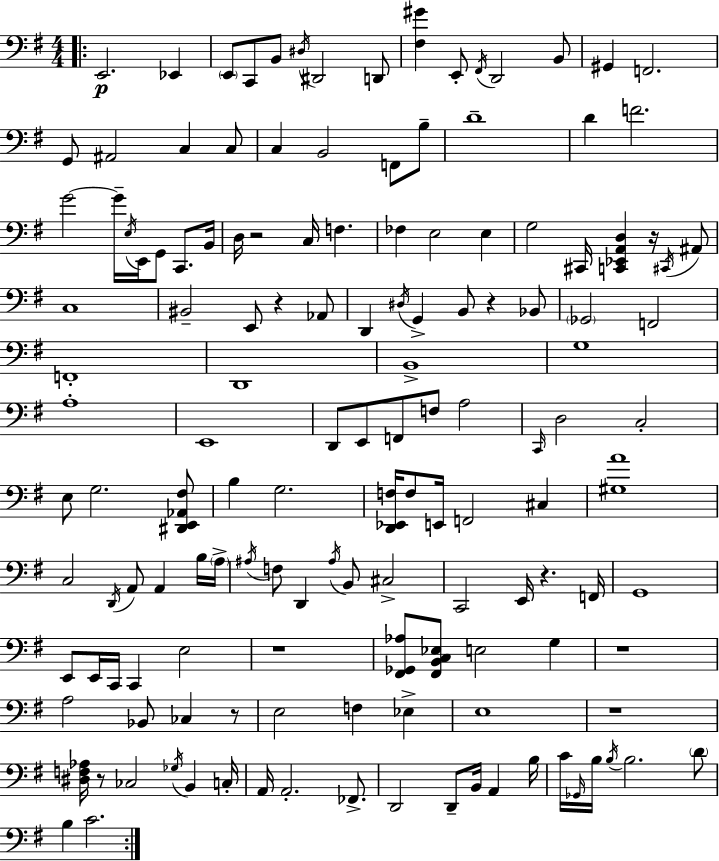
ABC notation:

X:1
T:
M:4/4
L:1/8
K:Em clef=bass
|: !p!E,,6 _E,,2 | E,, C,, B,, {/^D,/2} ^D,,4 =D,, | [F,^G]2 .E,, {/F,,/2} D,,4 B,, | ^G,,2 =F,,6 |
G,, ^A,,4 C,2 C, | C,2 B,,4 =F,, !tenuto!B, | !tenuto!D8 | D2 =F6 |
G4- !tenuto!G/2 {/E,/2} E,,/2 G,, C,,3/2 B,,/2 | D,/2 z4 C,/2 =F,3 | _F,2 E,4 E,2 | G,4 ^C,,/2 [=C,,_E,,A,,D,]2 z/2 {/^C,,/2} ^A,, |
C,8 | !tenuto!^B,,4 E,, z2 _A,, | D,,2 {/^D,/2} !accent!G,,2 B,, z2 _B,, | _G,,4 =F,,4 |
.=F,,8 | D,,8 | !accent!B,,8 | G,8 |
.A,8 | E,,8 | D,, E,, =F,, =F, A,4 | {C,,/2} D,4 .C,4 |
E, G,6 [^D,,E,,_A,,F,] | B,2 G,6 | [D,,_E,,=F,]/2 =F, =E,,/2 =F,,4 ^C,2 | [^G,A]8 |
C,4 {/D,,/2} A,, A,,2 B,/2 !accent!A,/2 | {/^A,/2} =F, D,,2 {/^A,/2} B,, !accent!^C,4 | C,,4 E,,/2 z3 =F,,/2 | G,,8 |
E,, E,,/2 C,,/2 C,,2 E,4 | z8 | [F,,_G,,_A,] [F,,B,,C,_E,] =E,4 =G,2 | z8 |
A,4 _B,, _C,2 z | E,4 =F,2 !accent!_E,2 | E,8 | z8 |
[^D,=F,_A,]/2 z _C,4 {/_G,/2} B,,2 .=C,/2 | A,,/2 .A,,6 !accent!_F,,3/2 | D,,4 !tenuto!D,, B,,/2 A,,2 B,/2 | C/2 {_G,,/2} B,/2 {/B,/2} B,6 D |
B,2 C6 :|